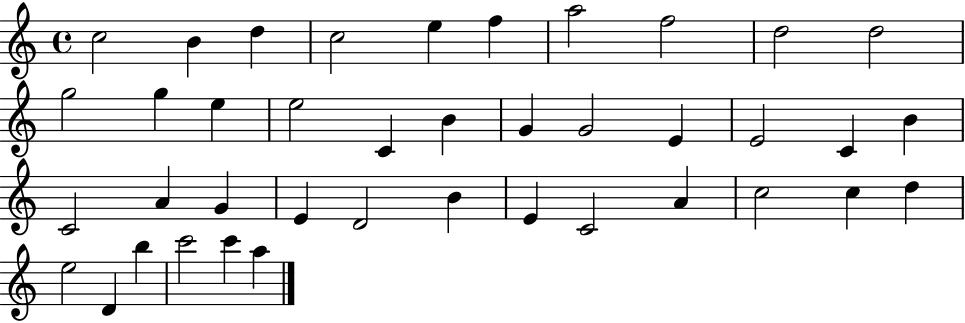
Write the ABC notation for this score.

X:1
T:
M:C
L:1/8
K:C
c4 B2 d2 | c4 e2 f2 | a4 f4 | d4 d4 |
g4 g2 e2 | e4 C2 B2 | G2 G4 E2 | E4 C2 B2 |
C4 A2 G2 | E2 D4 B2 | E2 C4 A2 | c4 c2 d2 |
e4 D2 b2 | c'4 c'2 a2 |]